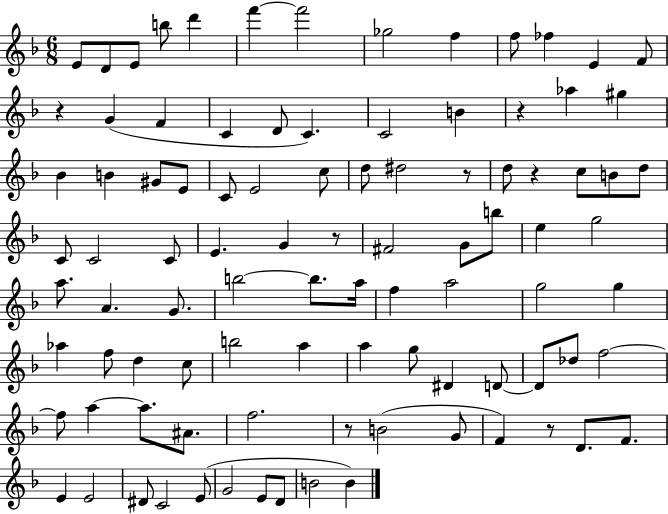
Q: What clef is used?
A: treble